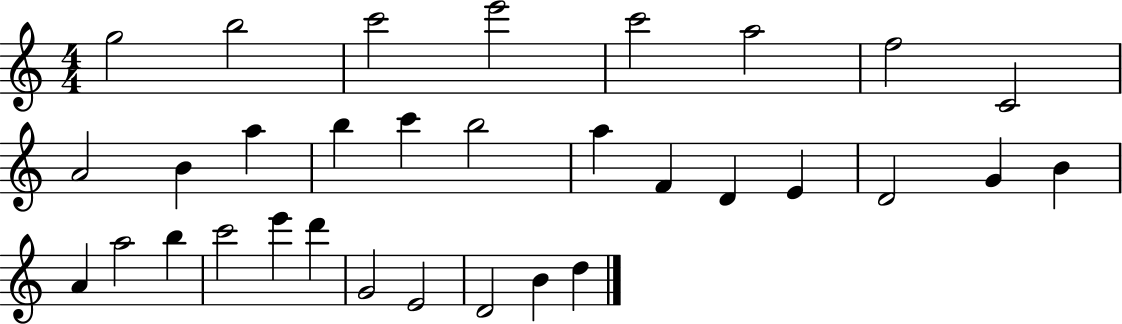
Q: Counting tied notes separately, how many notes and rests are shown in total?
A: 32